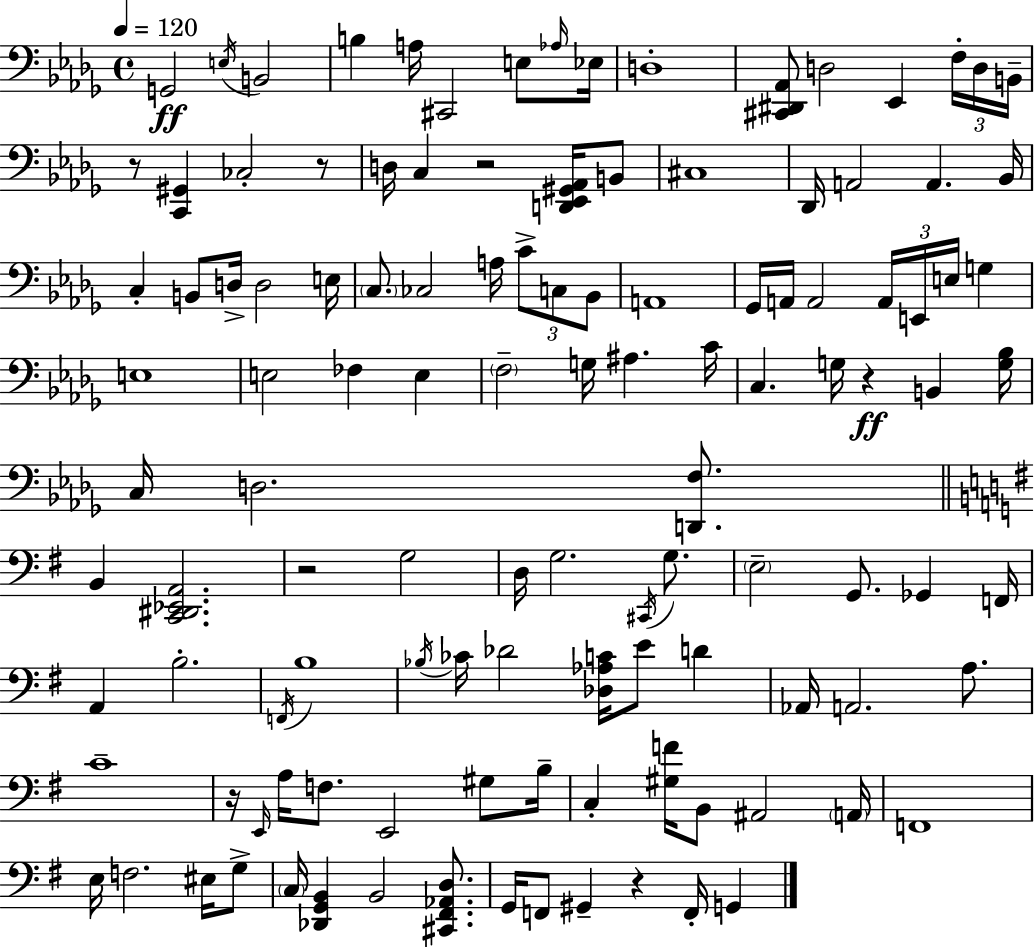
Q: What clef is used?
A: bass